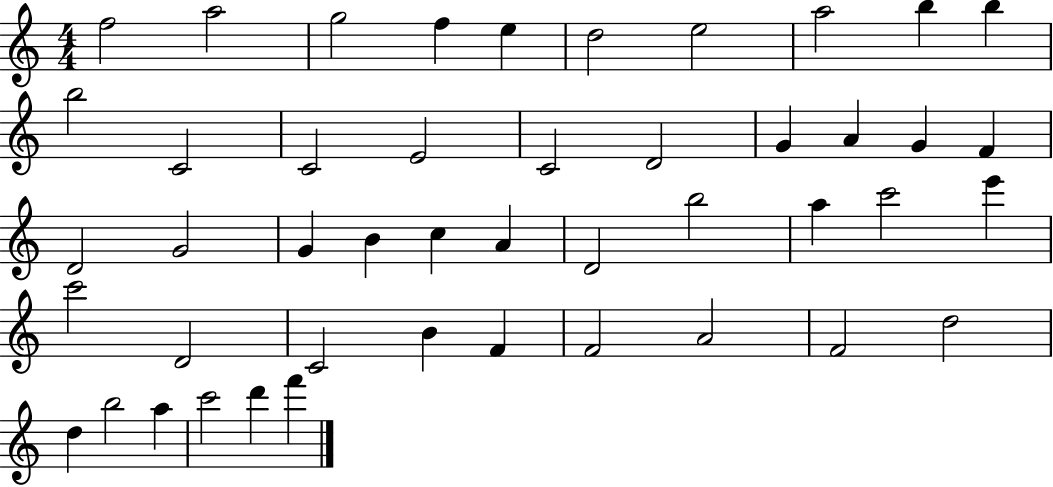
{
  \clef treble
  \numericTimeSignature
  \time 4/4
  \key c \major
  f''2 a''2 | g''2 f''4 e''4 | d''2 e''2 | a''2 b''4 b''4 | \break b''2 c'2 | c'2 e'2 | c'2 d'2 | g'4 a'4 g'4 f'4 | \break d'2 g'2 | g'4 b'4 c''4 a'4 | d'2 b''2 | a''4 c'''2 e'''4 | \break c'''2 d'2 | c'2 b'4 f'4 | f'2 a'2 | f'2 d''2 | \break d''4 b''2 a''4 | c'''2 d'''4 f'''4 | \bar "|."
}